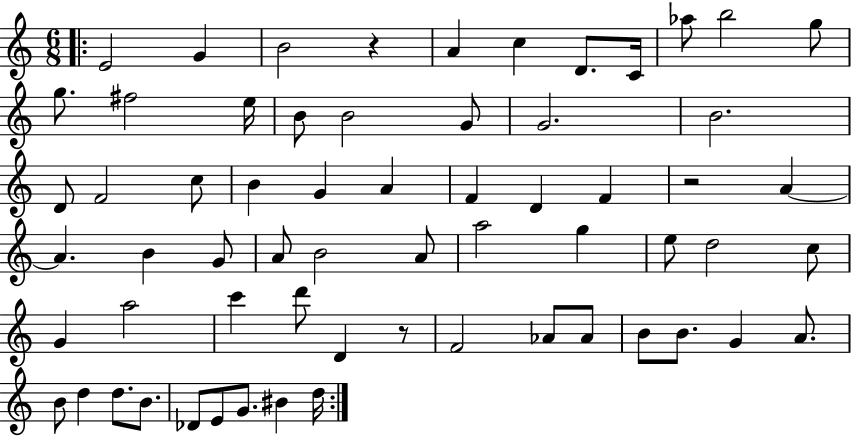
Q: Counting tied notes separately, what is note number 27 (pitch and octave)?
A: F4